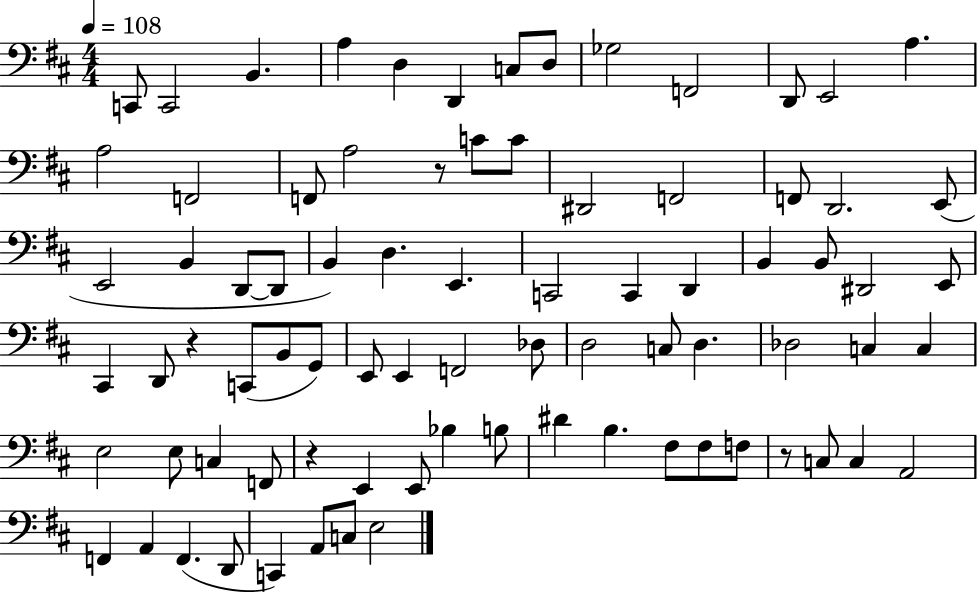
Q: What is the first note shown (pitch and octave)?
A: C2